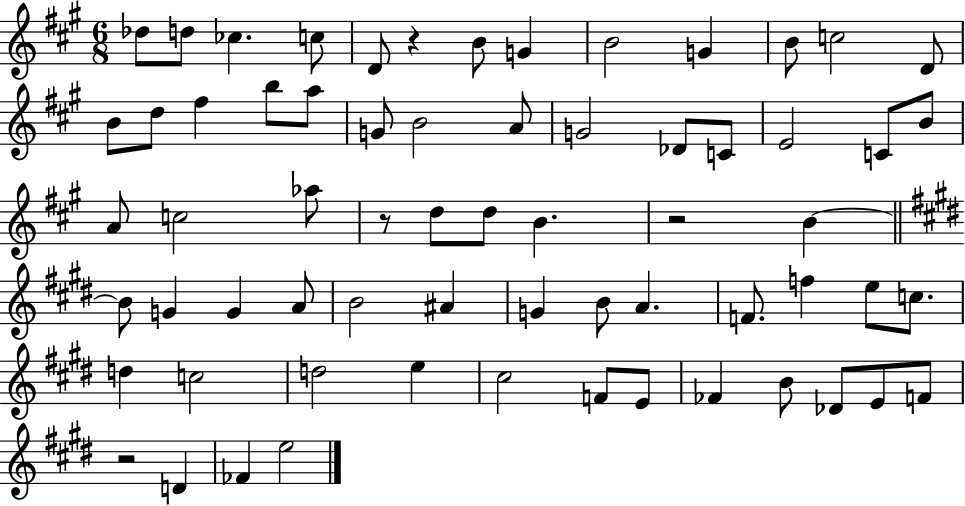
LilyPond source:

{
  \clef treble
  \numericTimeSignature
  \time 6/8
  \key a \major
  des''8 d''8 ces''4. c''8 | d'8 r4 b'8 g'4 | b'2 g'4 | b'8 c''2 d'8 | \break b'8 d''8 fis''4 b''8 a''8 | g'8 b'2 a'8 | g'2 des'8 c'8 | e'2 c'8 b'8 | \break a'8 c''2 aes''8 | r8 d''8 d''8 b'4. | r2 b'4~ | \bar "||" \break \key e \major b'8 g'4 g'4 a'8 | b'2 ais'4 | g'4 b'8 a'4. | f'8. f''4 e''8 c''8. | \break d''4 c''2 | d''2 e''4 | cis''2 f'8 e'8 | fes'4 b'8 des'8 e'8 f'8 | \break r2 d'4 | fes'4 e''2 | \bar "|."
}